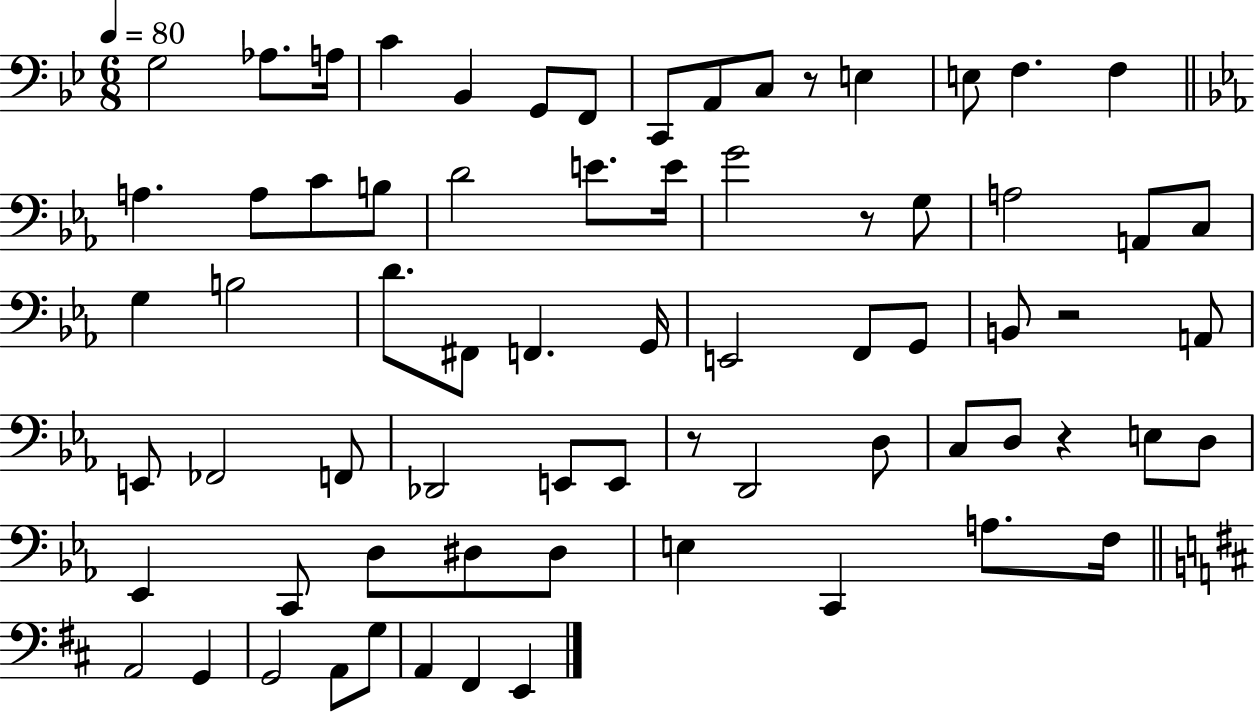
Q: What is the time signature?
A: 6/8